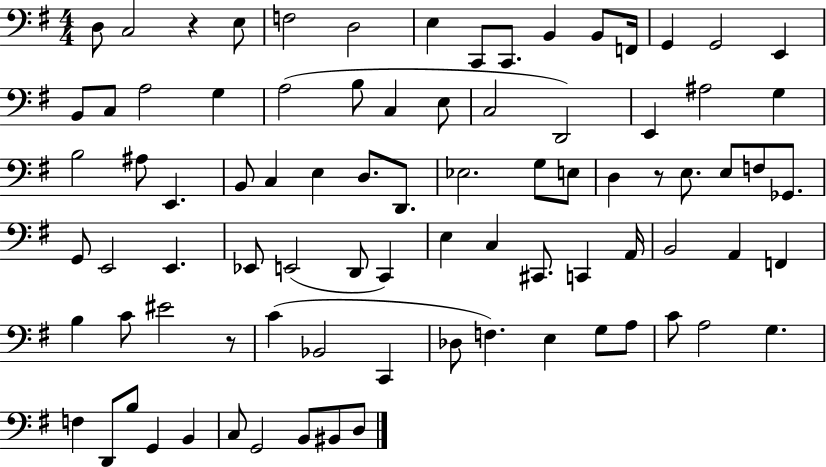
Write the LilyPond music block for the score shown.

{
  \clef bass
  \numericTimeSignature
  \time 4/4
  \key g \major
  d8 c2 r4 e8 | f2 d2 | e4 c,8 c,8. b,4 b,8 f,16 | g,4 g,2 e,4 | \break b,8 c8 a2 g4 | a2( b8 c4 e8 | c2 d,2) | e,4 ais2 g4 | \break b2 ais8 e,4. | b,8 c4 e4 d8. d,8. | ees2. g8 e8 | d4 r8 e8. e8 f8 ges,8. | \break g,8 e,2 e,4. | ees,8 e,2( d,8 c,4) | e4 c4 cis,8. c,4 a,16 | b,2 a,4 f,4 | \break b4 c'8 eis'2 r8 | c'4( bes,2 c,4 | des8 f4.) e4 g8 a8 | c'8 a2 g4. | \break f4 d,8 b8 g,4 b,4 | c8 g,2 b,8 bis,8 d8 | \bar "|."
}